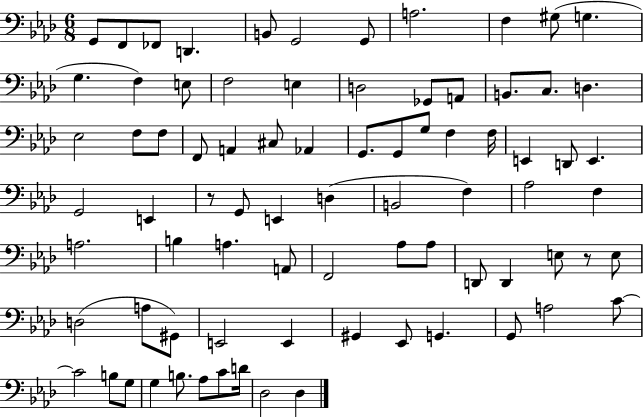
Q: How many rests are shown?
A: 2